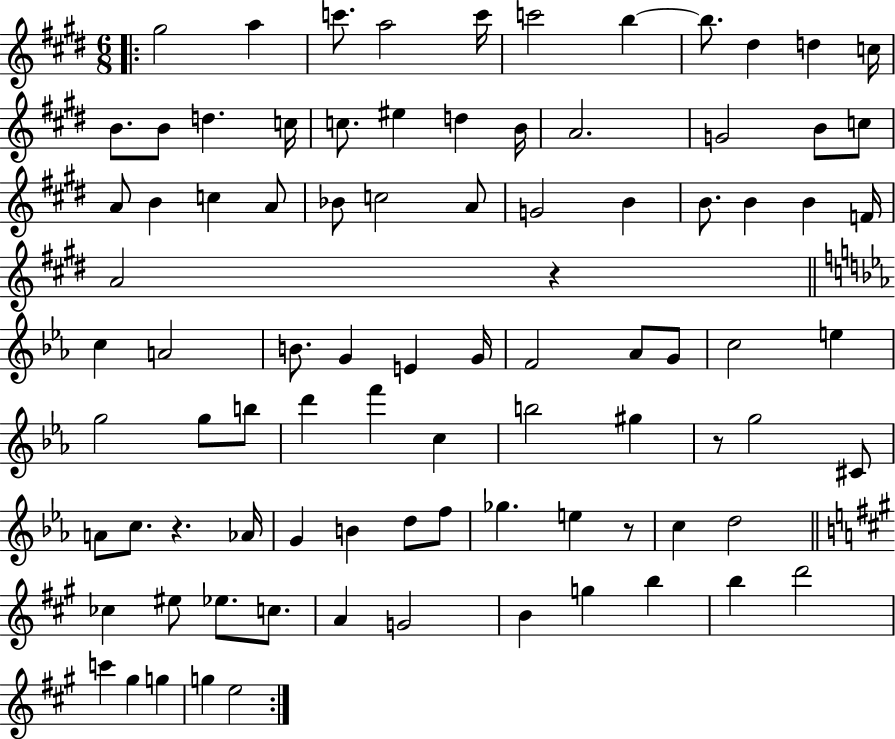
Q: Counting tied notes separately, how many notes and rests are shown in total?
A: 89